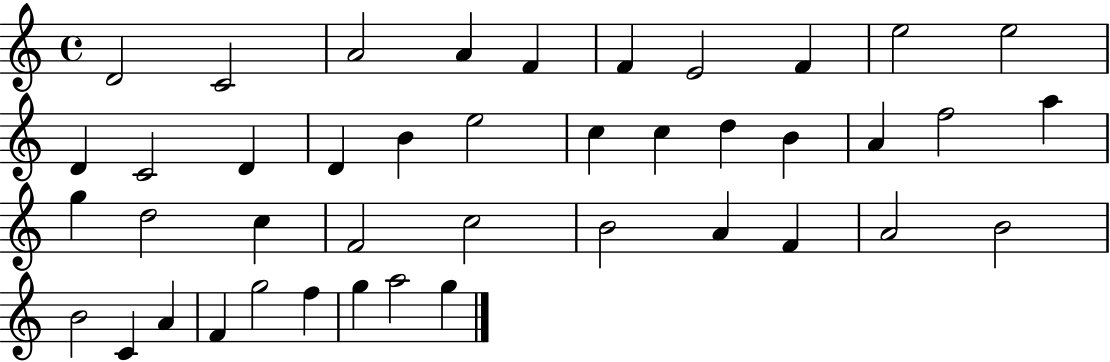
D4/h C4/h A4/h A4/q F4/q F4/q E4/h F4/q E5/h E5/h D4/q C4/h D4/q D4/q B4/q E5/h C5/q C5/q D5/q B4/q A4/q F5/h A5/q G5/q D5/h C5/q F4/h C5/h B4/h A4/q F4/q A4/h B4/h B4/h C4/q A4/q F4/q G5/h F5/q G5/q A5/h G5/q